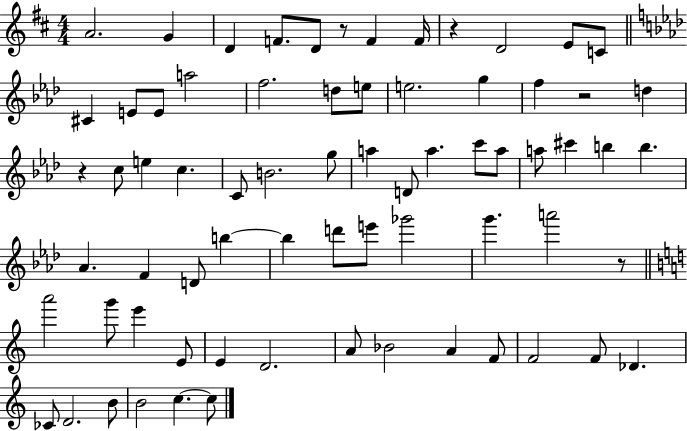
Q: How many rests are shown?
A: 5